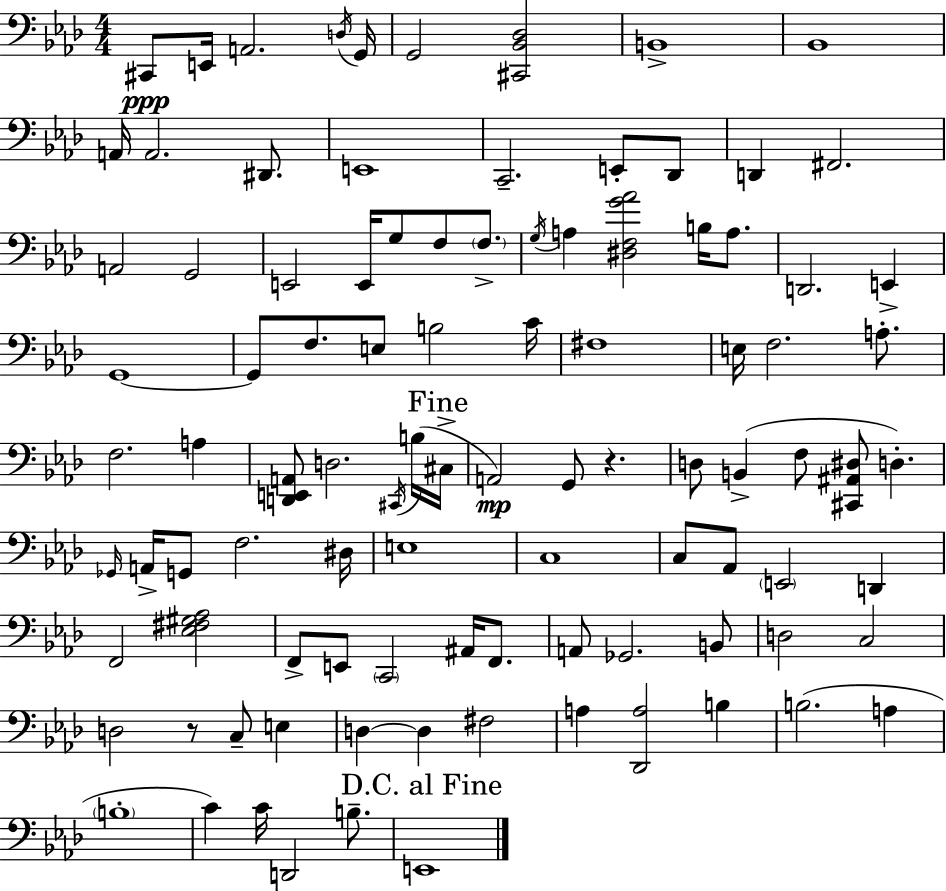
C#2/e E2/s A2/h. {D3/s} G2/s G2/h [C#2,Bb2,Db3]/h B2/w Bb2/w A2/s A2/h. D#2/e. E2/w C2/h. E2/e Db2/e D2/q F#2/h. A2/h G2/h E2/h E2/s G3/e F3/e F3/e. {G3/s} A3/q [D#3,F3,G4,Ab4]/h B3/s A3/e. D2/h. E2/q G2/w G2/e F3/e. E3/e B3/h C4/s F#3/w E3/s F3/h. A3/e. F3/h. A3/q [D2,E2,A2]/e D3/h. {C#2/s} B3/s C#3/s A2/h G2/e R/q. D3/e B2/q F3/e [C#2,A#2,D#3]/e D3/q. {Gb2/s} A2/s G2/e F3/h. D#3/s E3/w C3/w C3/e Ab2/e E2/h D2/q F2/h [Eb3,F#3,G#3,Ab3]/h F2/e E2/e C2/h A#2/s F2/e. A2/e Gb2/h. B2/e D3/h C3/h D3/h R/e C3/e E3/q D3/q D3/q F#3/h A3/q [Db2,A3]/h B3/q B3/h. A3/q B3/w C4/q C4/s D2/h B3/e. E2/w